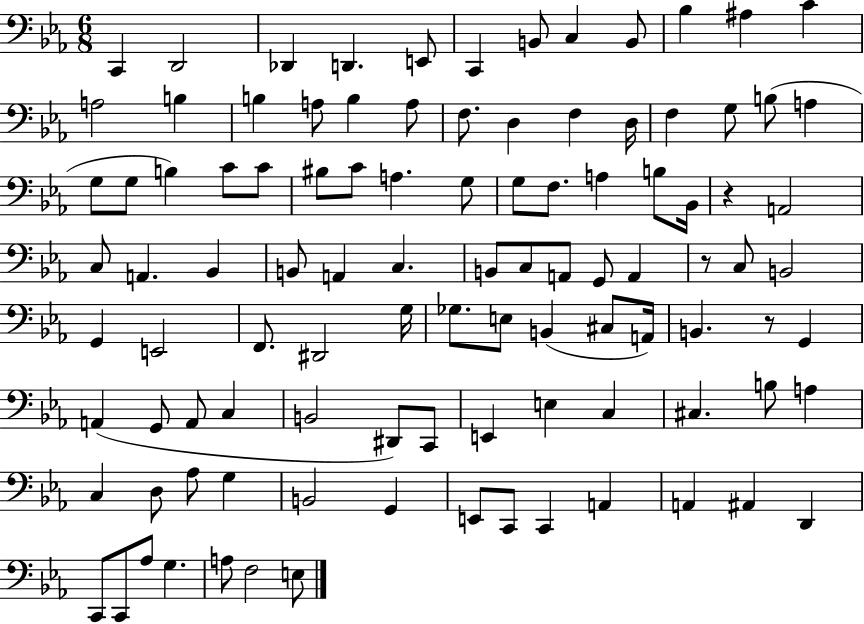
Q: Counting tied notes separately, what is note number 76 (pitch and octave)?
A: C3